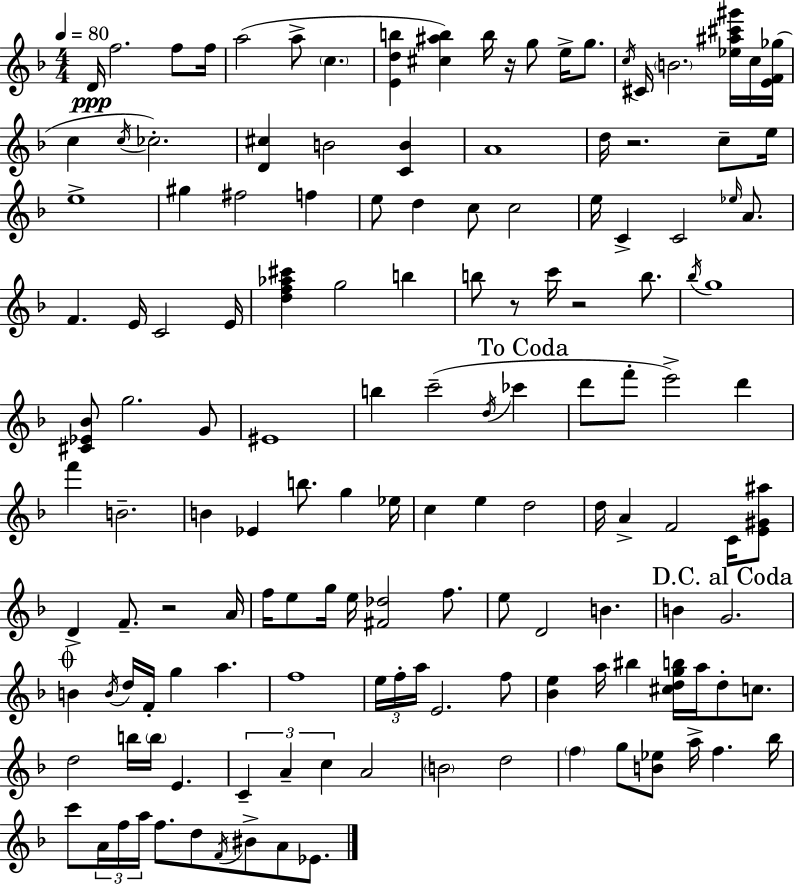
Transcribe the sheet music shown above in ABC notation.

X:1
T:
M:4/4
L:1/8
Q:1/4=80
K:Dm
!ppp!D/2 f6 f f/2 | (a4 !accent!a c3 | [Ed=b]2 [^c^a=b]2) =b/2 z/2 g !accent!e/2 g3/2 | {/c/2} ^C/2 =B6 [_e^a^c'^g']/2 =c/2 ([=EF_g]/2 |
c2 {/c/2} ._c6) | [D^c]2 =B4 [=C=B]2 | A8 | d/2 z6 !tenuto!c e/2 |
!accent!e8 | ^g2 ^f4 =f2 | e d2 c c4 | e/2 !accent!C2 C4 {_e/2} A3/2 |
F3 E/2 C4 E/2 | [df_a^c']2 g4 =b2 | =b z c'/2 z4 =b3/2 | {/b/2} g8 |
[^C_EB] g6 G | ^E8 | =b2 (!tenuto!c'4 {/d/2} _c'2 "^To Coda"| d' .f' !accent!e'4) d'2 |
f'2 !tenuto!=B6 | =B2 _E2 =b3/2 g2 _e/2 | c2 e2 d4 | d/2 !accent!A2 F4 C/2 [E^G^a] |
!accent!D2 !tenuto!F3/2 z4 A/2 | f/2 e g/2 e/2 [^F_d]4 =f3/2 | e D4 =B3 | =B2 G6 "^D.C. al Coda"|
!coda!=B2 {/=B/2} d/2 .F/2 g2 a3 | f8 | (3e/2 .f/2 a/2 E6 f | [Be]2 a/2 ^b2 [^cdg=b]/2 a/2 .d =c3/2 |
d4 =b/2 =b/2 E3 | (3!tenuto!C2 !tenuto!A2 c2 A4 | =B4 d4 | f2 g [=B_e] !accent!a/2 f3 _b/2 |
c' (3A/2 f/2 a/2 f3/2 d {/F/2} !accent!^B A _E3/2 |]